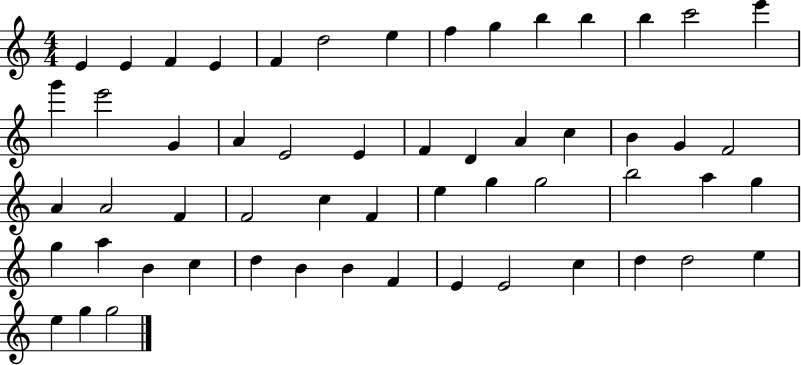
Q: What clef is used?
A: treble